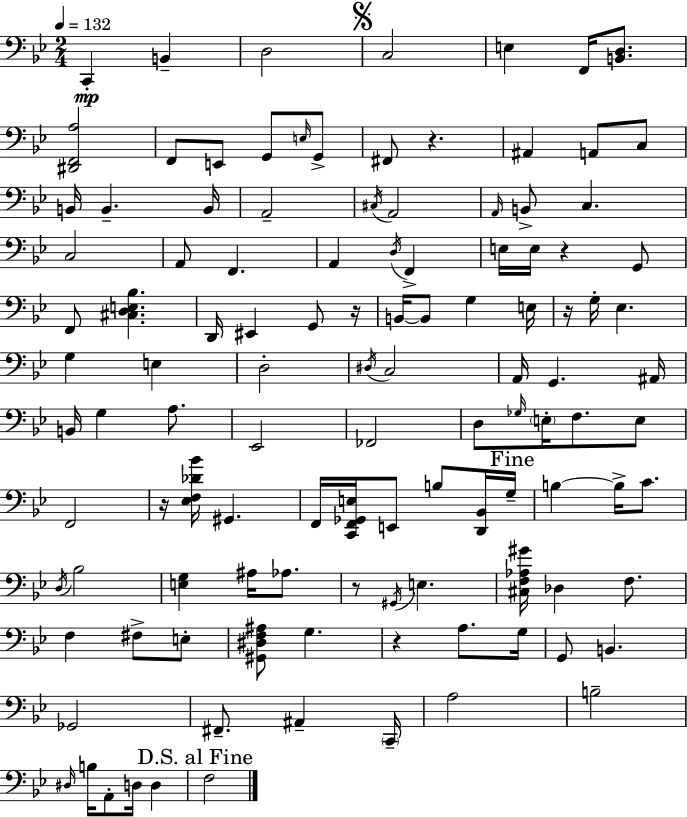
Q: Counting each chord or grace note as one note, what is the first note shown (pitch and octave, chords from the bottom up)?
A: C2